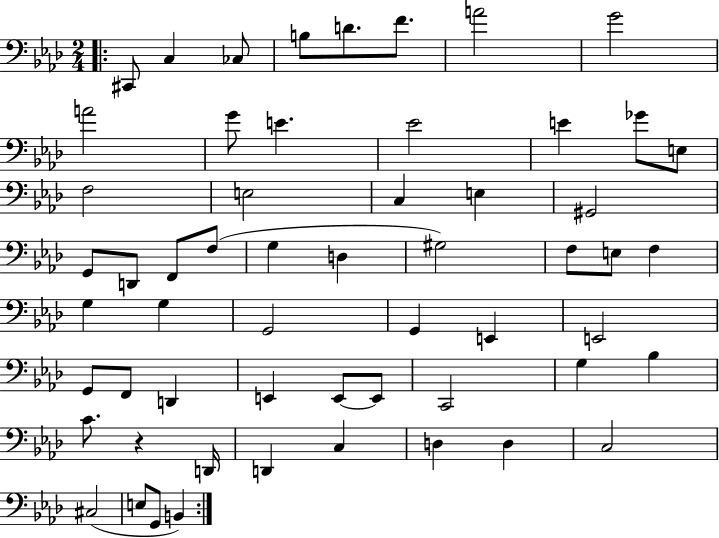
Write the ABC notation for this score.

X:1
T:
M:2/4
L:1/8
K:Ab clef=bass
|: ^C,, =C,2 _C, | =B, =D3/2 F3/2 | =A4 | G4 |
=A4 | G =E3 | E4 | =E2 _G =E, |
F,4 | =E,4 | C,2 =E,2 | ^G,,4 |
G,, =D,, F,, (F, | G,2 =D,2 | ^G,4) | F, =E, F,2 |
G,2 G,2 | G,,4 | G,,2 =E,,2 | =E,,4 |
G,, F,, =D,,2 | =E,,2 =E,,- =E,, | C,,4 | G,2 B,2 |
C3/2 z2 =D,,/2 | =D,,2 C,2 | =D,2 =D,2 | C,4 |
(^C,4 | =E, G,, =B,,2) :|